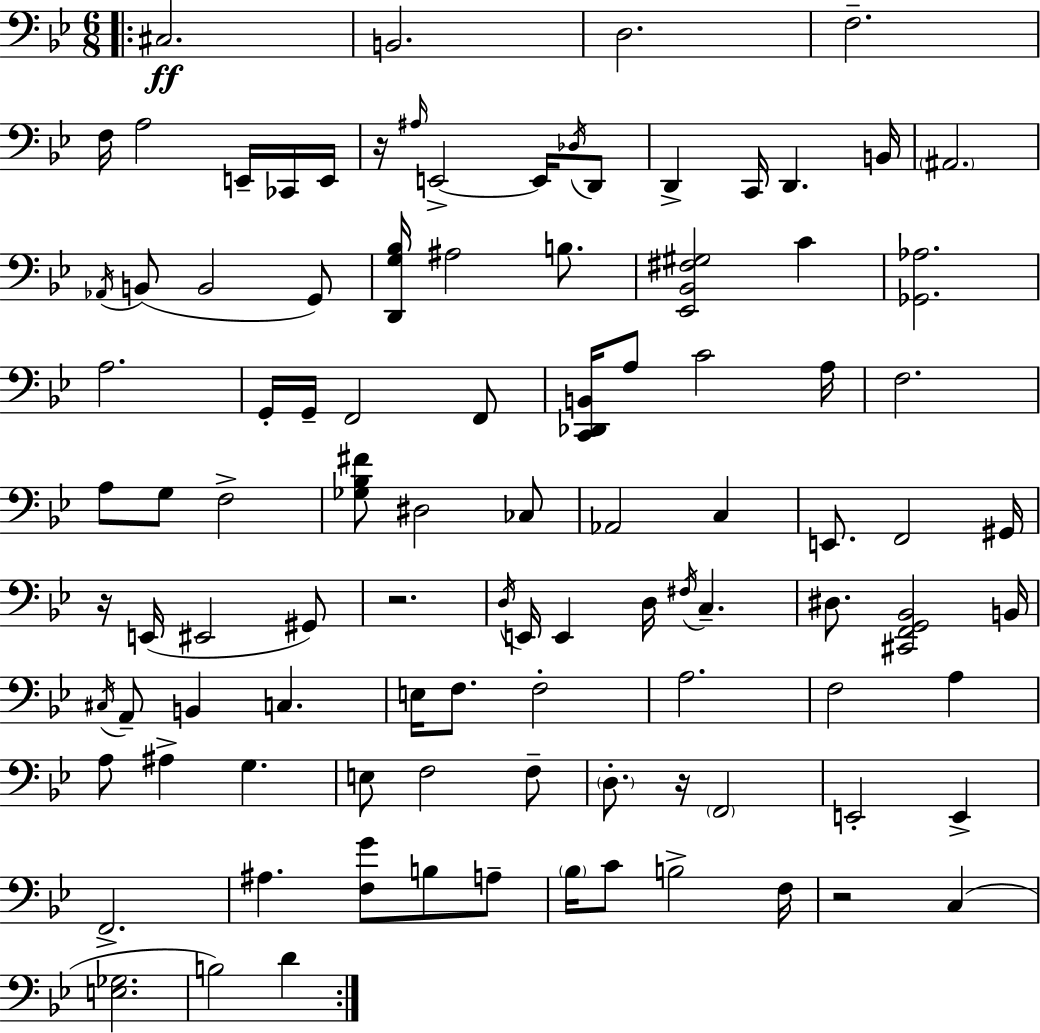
C#3/h. B2/h. D3/h. F3/h. F3/s A3/h E2/s Cb2/s E2/s R/s {A#3/s} E2/h E2/s {Db3/s} D2/e D2/q C2/s D2/q. B2/s A#2/h. {Ab2/s} B2/e B2/h G2/e [D2,G3,Bb3]/s A#3/h B3/e. [Eb2,Bb2,F#3,G#3]/h C4/q [Gb2,Ab3]/h. A3/h. G2/s G2/s F2/h F2/e [C2,Db2,B2]/s A3/e C4/h A3/s F3/h. A3/e G3/e F3/h [Gb3,Bb3,F#4]/e D#3/h Cb3/e Ab2/h C3/q E2/e. F2/h G#2/s R/s E2/s E#2/h G#2/e R/h. {D3/s} E2/s E2/q D3/s {F#3/s} C3/q. D#3/e. [C#2,F2,G2,Bb2]/h B2/s {C#3/s} A2/e B2/q C3/q. E3/s F3/e. F3/h A3/h. F3/h A3/q A3/e A#3/q G3/q. E3/e F3/h F3/e D3/e. R/s F2/h E2/h E2/q F2/h. A#3/q. [F3,G4]/e B3/e A3/e Bb3/s C4/e B3/h F3/s R/h C3/q [E3,Gb3]/h. B3/h D4/q